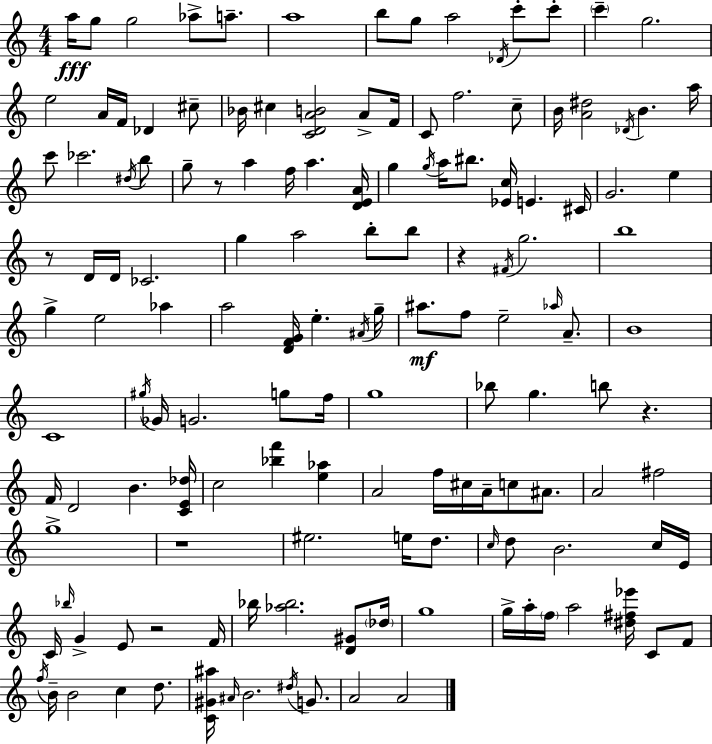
X:1
T:
M:4/4
L:1/8
K:Am
!fff!a/2 g g4 !accent!_a !tenuto!=a3/2 | a8 | b g a4 {/_D/2} .c' .c' | !tenuto!c'2 g6 |
e4 A/2 F/2 _D2 !tenuto!^c | _B/2 ^c2 [=CDA=B]4 !accent!A F/2 | C f6 !tenuto!c | B/2 [A^d]4 {/_D/2} B3 a/2 |
c' _c'6 {/^d/2} b | !tenuto!g z a2 f/2 a3 [DEA]/2 | g2 {/g/2} a/2 ^b3/2 [_Ec]/2 =E3 ^C/2 | G6 e2 |
z D/2 D/2 _C6 | g2 a4 .b b | z2 {/^F/2} g6 | b8 |
!accent!g2 e4 _a2 | a4 [DFG]/2 .e3 {/^A/2} !tenuto!g/2 | !mf!^a3/2 f !tenuto!e4 {_a/2} !tenuto!=A3/2 | B8 |
C8 | {/^g/2} _G/2 =G6 =g f/2 | g8 | _b g3 =b z3 |
F/2 D4 B3 [CE_d]/2 | c4 [_bf']2 [e_a]2 | A4 f/2 ^c/2 !tenuto!A/2 =c ^A3/2 | A4 ^f4 |
!accent!g8 | z8 | ^e6 =e/2 d3/2 | {c/2} d B6 c/2 E/2 |
C/2 {_b/2} !accent!G2 E z4 F/2 | _b/2 [_a_b]6 [D^G] _d/2 | g8 | !accent!g/2 .a/2 f/2 a4 [^d^f_e']/2 C =F |
{/f/2} !tenuto!B/2 B4 c2 d3/2 | [C^G^a]/2 {^A/2} B6 {/^d/2} =G3/2 | A4 A4 |]